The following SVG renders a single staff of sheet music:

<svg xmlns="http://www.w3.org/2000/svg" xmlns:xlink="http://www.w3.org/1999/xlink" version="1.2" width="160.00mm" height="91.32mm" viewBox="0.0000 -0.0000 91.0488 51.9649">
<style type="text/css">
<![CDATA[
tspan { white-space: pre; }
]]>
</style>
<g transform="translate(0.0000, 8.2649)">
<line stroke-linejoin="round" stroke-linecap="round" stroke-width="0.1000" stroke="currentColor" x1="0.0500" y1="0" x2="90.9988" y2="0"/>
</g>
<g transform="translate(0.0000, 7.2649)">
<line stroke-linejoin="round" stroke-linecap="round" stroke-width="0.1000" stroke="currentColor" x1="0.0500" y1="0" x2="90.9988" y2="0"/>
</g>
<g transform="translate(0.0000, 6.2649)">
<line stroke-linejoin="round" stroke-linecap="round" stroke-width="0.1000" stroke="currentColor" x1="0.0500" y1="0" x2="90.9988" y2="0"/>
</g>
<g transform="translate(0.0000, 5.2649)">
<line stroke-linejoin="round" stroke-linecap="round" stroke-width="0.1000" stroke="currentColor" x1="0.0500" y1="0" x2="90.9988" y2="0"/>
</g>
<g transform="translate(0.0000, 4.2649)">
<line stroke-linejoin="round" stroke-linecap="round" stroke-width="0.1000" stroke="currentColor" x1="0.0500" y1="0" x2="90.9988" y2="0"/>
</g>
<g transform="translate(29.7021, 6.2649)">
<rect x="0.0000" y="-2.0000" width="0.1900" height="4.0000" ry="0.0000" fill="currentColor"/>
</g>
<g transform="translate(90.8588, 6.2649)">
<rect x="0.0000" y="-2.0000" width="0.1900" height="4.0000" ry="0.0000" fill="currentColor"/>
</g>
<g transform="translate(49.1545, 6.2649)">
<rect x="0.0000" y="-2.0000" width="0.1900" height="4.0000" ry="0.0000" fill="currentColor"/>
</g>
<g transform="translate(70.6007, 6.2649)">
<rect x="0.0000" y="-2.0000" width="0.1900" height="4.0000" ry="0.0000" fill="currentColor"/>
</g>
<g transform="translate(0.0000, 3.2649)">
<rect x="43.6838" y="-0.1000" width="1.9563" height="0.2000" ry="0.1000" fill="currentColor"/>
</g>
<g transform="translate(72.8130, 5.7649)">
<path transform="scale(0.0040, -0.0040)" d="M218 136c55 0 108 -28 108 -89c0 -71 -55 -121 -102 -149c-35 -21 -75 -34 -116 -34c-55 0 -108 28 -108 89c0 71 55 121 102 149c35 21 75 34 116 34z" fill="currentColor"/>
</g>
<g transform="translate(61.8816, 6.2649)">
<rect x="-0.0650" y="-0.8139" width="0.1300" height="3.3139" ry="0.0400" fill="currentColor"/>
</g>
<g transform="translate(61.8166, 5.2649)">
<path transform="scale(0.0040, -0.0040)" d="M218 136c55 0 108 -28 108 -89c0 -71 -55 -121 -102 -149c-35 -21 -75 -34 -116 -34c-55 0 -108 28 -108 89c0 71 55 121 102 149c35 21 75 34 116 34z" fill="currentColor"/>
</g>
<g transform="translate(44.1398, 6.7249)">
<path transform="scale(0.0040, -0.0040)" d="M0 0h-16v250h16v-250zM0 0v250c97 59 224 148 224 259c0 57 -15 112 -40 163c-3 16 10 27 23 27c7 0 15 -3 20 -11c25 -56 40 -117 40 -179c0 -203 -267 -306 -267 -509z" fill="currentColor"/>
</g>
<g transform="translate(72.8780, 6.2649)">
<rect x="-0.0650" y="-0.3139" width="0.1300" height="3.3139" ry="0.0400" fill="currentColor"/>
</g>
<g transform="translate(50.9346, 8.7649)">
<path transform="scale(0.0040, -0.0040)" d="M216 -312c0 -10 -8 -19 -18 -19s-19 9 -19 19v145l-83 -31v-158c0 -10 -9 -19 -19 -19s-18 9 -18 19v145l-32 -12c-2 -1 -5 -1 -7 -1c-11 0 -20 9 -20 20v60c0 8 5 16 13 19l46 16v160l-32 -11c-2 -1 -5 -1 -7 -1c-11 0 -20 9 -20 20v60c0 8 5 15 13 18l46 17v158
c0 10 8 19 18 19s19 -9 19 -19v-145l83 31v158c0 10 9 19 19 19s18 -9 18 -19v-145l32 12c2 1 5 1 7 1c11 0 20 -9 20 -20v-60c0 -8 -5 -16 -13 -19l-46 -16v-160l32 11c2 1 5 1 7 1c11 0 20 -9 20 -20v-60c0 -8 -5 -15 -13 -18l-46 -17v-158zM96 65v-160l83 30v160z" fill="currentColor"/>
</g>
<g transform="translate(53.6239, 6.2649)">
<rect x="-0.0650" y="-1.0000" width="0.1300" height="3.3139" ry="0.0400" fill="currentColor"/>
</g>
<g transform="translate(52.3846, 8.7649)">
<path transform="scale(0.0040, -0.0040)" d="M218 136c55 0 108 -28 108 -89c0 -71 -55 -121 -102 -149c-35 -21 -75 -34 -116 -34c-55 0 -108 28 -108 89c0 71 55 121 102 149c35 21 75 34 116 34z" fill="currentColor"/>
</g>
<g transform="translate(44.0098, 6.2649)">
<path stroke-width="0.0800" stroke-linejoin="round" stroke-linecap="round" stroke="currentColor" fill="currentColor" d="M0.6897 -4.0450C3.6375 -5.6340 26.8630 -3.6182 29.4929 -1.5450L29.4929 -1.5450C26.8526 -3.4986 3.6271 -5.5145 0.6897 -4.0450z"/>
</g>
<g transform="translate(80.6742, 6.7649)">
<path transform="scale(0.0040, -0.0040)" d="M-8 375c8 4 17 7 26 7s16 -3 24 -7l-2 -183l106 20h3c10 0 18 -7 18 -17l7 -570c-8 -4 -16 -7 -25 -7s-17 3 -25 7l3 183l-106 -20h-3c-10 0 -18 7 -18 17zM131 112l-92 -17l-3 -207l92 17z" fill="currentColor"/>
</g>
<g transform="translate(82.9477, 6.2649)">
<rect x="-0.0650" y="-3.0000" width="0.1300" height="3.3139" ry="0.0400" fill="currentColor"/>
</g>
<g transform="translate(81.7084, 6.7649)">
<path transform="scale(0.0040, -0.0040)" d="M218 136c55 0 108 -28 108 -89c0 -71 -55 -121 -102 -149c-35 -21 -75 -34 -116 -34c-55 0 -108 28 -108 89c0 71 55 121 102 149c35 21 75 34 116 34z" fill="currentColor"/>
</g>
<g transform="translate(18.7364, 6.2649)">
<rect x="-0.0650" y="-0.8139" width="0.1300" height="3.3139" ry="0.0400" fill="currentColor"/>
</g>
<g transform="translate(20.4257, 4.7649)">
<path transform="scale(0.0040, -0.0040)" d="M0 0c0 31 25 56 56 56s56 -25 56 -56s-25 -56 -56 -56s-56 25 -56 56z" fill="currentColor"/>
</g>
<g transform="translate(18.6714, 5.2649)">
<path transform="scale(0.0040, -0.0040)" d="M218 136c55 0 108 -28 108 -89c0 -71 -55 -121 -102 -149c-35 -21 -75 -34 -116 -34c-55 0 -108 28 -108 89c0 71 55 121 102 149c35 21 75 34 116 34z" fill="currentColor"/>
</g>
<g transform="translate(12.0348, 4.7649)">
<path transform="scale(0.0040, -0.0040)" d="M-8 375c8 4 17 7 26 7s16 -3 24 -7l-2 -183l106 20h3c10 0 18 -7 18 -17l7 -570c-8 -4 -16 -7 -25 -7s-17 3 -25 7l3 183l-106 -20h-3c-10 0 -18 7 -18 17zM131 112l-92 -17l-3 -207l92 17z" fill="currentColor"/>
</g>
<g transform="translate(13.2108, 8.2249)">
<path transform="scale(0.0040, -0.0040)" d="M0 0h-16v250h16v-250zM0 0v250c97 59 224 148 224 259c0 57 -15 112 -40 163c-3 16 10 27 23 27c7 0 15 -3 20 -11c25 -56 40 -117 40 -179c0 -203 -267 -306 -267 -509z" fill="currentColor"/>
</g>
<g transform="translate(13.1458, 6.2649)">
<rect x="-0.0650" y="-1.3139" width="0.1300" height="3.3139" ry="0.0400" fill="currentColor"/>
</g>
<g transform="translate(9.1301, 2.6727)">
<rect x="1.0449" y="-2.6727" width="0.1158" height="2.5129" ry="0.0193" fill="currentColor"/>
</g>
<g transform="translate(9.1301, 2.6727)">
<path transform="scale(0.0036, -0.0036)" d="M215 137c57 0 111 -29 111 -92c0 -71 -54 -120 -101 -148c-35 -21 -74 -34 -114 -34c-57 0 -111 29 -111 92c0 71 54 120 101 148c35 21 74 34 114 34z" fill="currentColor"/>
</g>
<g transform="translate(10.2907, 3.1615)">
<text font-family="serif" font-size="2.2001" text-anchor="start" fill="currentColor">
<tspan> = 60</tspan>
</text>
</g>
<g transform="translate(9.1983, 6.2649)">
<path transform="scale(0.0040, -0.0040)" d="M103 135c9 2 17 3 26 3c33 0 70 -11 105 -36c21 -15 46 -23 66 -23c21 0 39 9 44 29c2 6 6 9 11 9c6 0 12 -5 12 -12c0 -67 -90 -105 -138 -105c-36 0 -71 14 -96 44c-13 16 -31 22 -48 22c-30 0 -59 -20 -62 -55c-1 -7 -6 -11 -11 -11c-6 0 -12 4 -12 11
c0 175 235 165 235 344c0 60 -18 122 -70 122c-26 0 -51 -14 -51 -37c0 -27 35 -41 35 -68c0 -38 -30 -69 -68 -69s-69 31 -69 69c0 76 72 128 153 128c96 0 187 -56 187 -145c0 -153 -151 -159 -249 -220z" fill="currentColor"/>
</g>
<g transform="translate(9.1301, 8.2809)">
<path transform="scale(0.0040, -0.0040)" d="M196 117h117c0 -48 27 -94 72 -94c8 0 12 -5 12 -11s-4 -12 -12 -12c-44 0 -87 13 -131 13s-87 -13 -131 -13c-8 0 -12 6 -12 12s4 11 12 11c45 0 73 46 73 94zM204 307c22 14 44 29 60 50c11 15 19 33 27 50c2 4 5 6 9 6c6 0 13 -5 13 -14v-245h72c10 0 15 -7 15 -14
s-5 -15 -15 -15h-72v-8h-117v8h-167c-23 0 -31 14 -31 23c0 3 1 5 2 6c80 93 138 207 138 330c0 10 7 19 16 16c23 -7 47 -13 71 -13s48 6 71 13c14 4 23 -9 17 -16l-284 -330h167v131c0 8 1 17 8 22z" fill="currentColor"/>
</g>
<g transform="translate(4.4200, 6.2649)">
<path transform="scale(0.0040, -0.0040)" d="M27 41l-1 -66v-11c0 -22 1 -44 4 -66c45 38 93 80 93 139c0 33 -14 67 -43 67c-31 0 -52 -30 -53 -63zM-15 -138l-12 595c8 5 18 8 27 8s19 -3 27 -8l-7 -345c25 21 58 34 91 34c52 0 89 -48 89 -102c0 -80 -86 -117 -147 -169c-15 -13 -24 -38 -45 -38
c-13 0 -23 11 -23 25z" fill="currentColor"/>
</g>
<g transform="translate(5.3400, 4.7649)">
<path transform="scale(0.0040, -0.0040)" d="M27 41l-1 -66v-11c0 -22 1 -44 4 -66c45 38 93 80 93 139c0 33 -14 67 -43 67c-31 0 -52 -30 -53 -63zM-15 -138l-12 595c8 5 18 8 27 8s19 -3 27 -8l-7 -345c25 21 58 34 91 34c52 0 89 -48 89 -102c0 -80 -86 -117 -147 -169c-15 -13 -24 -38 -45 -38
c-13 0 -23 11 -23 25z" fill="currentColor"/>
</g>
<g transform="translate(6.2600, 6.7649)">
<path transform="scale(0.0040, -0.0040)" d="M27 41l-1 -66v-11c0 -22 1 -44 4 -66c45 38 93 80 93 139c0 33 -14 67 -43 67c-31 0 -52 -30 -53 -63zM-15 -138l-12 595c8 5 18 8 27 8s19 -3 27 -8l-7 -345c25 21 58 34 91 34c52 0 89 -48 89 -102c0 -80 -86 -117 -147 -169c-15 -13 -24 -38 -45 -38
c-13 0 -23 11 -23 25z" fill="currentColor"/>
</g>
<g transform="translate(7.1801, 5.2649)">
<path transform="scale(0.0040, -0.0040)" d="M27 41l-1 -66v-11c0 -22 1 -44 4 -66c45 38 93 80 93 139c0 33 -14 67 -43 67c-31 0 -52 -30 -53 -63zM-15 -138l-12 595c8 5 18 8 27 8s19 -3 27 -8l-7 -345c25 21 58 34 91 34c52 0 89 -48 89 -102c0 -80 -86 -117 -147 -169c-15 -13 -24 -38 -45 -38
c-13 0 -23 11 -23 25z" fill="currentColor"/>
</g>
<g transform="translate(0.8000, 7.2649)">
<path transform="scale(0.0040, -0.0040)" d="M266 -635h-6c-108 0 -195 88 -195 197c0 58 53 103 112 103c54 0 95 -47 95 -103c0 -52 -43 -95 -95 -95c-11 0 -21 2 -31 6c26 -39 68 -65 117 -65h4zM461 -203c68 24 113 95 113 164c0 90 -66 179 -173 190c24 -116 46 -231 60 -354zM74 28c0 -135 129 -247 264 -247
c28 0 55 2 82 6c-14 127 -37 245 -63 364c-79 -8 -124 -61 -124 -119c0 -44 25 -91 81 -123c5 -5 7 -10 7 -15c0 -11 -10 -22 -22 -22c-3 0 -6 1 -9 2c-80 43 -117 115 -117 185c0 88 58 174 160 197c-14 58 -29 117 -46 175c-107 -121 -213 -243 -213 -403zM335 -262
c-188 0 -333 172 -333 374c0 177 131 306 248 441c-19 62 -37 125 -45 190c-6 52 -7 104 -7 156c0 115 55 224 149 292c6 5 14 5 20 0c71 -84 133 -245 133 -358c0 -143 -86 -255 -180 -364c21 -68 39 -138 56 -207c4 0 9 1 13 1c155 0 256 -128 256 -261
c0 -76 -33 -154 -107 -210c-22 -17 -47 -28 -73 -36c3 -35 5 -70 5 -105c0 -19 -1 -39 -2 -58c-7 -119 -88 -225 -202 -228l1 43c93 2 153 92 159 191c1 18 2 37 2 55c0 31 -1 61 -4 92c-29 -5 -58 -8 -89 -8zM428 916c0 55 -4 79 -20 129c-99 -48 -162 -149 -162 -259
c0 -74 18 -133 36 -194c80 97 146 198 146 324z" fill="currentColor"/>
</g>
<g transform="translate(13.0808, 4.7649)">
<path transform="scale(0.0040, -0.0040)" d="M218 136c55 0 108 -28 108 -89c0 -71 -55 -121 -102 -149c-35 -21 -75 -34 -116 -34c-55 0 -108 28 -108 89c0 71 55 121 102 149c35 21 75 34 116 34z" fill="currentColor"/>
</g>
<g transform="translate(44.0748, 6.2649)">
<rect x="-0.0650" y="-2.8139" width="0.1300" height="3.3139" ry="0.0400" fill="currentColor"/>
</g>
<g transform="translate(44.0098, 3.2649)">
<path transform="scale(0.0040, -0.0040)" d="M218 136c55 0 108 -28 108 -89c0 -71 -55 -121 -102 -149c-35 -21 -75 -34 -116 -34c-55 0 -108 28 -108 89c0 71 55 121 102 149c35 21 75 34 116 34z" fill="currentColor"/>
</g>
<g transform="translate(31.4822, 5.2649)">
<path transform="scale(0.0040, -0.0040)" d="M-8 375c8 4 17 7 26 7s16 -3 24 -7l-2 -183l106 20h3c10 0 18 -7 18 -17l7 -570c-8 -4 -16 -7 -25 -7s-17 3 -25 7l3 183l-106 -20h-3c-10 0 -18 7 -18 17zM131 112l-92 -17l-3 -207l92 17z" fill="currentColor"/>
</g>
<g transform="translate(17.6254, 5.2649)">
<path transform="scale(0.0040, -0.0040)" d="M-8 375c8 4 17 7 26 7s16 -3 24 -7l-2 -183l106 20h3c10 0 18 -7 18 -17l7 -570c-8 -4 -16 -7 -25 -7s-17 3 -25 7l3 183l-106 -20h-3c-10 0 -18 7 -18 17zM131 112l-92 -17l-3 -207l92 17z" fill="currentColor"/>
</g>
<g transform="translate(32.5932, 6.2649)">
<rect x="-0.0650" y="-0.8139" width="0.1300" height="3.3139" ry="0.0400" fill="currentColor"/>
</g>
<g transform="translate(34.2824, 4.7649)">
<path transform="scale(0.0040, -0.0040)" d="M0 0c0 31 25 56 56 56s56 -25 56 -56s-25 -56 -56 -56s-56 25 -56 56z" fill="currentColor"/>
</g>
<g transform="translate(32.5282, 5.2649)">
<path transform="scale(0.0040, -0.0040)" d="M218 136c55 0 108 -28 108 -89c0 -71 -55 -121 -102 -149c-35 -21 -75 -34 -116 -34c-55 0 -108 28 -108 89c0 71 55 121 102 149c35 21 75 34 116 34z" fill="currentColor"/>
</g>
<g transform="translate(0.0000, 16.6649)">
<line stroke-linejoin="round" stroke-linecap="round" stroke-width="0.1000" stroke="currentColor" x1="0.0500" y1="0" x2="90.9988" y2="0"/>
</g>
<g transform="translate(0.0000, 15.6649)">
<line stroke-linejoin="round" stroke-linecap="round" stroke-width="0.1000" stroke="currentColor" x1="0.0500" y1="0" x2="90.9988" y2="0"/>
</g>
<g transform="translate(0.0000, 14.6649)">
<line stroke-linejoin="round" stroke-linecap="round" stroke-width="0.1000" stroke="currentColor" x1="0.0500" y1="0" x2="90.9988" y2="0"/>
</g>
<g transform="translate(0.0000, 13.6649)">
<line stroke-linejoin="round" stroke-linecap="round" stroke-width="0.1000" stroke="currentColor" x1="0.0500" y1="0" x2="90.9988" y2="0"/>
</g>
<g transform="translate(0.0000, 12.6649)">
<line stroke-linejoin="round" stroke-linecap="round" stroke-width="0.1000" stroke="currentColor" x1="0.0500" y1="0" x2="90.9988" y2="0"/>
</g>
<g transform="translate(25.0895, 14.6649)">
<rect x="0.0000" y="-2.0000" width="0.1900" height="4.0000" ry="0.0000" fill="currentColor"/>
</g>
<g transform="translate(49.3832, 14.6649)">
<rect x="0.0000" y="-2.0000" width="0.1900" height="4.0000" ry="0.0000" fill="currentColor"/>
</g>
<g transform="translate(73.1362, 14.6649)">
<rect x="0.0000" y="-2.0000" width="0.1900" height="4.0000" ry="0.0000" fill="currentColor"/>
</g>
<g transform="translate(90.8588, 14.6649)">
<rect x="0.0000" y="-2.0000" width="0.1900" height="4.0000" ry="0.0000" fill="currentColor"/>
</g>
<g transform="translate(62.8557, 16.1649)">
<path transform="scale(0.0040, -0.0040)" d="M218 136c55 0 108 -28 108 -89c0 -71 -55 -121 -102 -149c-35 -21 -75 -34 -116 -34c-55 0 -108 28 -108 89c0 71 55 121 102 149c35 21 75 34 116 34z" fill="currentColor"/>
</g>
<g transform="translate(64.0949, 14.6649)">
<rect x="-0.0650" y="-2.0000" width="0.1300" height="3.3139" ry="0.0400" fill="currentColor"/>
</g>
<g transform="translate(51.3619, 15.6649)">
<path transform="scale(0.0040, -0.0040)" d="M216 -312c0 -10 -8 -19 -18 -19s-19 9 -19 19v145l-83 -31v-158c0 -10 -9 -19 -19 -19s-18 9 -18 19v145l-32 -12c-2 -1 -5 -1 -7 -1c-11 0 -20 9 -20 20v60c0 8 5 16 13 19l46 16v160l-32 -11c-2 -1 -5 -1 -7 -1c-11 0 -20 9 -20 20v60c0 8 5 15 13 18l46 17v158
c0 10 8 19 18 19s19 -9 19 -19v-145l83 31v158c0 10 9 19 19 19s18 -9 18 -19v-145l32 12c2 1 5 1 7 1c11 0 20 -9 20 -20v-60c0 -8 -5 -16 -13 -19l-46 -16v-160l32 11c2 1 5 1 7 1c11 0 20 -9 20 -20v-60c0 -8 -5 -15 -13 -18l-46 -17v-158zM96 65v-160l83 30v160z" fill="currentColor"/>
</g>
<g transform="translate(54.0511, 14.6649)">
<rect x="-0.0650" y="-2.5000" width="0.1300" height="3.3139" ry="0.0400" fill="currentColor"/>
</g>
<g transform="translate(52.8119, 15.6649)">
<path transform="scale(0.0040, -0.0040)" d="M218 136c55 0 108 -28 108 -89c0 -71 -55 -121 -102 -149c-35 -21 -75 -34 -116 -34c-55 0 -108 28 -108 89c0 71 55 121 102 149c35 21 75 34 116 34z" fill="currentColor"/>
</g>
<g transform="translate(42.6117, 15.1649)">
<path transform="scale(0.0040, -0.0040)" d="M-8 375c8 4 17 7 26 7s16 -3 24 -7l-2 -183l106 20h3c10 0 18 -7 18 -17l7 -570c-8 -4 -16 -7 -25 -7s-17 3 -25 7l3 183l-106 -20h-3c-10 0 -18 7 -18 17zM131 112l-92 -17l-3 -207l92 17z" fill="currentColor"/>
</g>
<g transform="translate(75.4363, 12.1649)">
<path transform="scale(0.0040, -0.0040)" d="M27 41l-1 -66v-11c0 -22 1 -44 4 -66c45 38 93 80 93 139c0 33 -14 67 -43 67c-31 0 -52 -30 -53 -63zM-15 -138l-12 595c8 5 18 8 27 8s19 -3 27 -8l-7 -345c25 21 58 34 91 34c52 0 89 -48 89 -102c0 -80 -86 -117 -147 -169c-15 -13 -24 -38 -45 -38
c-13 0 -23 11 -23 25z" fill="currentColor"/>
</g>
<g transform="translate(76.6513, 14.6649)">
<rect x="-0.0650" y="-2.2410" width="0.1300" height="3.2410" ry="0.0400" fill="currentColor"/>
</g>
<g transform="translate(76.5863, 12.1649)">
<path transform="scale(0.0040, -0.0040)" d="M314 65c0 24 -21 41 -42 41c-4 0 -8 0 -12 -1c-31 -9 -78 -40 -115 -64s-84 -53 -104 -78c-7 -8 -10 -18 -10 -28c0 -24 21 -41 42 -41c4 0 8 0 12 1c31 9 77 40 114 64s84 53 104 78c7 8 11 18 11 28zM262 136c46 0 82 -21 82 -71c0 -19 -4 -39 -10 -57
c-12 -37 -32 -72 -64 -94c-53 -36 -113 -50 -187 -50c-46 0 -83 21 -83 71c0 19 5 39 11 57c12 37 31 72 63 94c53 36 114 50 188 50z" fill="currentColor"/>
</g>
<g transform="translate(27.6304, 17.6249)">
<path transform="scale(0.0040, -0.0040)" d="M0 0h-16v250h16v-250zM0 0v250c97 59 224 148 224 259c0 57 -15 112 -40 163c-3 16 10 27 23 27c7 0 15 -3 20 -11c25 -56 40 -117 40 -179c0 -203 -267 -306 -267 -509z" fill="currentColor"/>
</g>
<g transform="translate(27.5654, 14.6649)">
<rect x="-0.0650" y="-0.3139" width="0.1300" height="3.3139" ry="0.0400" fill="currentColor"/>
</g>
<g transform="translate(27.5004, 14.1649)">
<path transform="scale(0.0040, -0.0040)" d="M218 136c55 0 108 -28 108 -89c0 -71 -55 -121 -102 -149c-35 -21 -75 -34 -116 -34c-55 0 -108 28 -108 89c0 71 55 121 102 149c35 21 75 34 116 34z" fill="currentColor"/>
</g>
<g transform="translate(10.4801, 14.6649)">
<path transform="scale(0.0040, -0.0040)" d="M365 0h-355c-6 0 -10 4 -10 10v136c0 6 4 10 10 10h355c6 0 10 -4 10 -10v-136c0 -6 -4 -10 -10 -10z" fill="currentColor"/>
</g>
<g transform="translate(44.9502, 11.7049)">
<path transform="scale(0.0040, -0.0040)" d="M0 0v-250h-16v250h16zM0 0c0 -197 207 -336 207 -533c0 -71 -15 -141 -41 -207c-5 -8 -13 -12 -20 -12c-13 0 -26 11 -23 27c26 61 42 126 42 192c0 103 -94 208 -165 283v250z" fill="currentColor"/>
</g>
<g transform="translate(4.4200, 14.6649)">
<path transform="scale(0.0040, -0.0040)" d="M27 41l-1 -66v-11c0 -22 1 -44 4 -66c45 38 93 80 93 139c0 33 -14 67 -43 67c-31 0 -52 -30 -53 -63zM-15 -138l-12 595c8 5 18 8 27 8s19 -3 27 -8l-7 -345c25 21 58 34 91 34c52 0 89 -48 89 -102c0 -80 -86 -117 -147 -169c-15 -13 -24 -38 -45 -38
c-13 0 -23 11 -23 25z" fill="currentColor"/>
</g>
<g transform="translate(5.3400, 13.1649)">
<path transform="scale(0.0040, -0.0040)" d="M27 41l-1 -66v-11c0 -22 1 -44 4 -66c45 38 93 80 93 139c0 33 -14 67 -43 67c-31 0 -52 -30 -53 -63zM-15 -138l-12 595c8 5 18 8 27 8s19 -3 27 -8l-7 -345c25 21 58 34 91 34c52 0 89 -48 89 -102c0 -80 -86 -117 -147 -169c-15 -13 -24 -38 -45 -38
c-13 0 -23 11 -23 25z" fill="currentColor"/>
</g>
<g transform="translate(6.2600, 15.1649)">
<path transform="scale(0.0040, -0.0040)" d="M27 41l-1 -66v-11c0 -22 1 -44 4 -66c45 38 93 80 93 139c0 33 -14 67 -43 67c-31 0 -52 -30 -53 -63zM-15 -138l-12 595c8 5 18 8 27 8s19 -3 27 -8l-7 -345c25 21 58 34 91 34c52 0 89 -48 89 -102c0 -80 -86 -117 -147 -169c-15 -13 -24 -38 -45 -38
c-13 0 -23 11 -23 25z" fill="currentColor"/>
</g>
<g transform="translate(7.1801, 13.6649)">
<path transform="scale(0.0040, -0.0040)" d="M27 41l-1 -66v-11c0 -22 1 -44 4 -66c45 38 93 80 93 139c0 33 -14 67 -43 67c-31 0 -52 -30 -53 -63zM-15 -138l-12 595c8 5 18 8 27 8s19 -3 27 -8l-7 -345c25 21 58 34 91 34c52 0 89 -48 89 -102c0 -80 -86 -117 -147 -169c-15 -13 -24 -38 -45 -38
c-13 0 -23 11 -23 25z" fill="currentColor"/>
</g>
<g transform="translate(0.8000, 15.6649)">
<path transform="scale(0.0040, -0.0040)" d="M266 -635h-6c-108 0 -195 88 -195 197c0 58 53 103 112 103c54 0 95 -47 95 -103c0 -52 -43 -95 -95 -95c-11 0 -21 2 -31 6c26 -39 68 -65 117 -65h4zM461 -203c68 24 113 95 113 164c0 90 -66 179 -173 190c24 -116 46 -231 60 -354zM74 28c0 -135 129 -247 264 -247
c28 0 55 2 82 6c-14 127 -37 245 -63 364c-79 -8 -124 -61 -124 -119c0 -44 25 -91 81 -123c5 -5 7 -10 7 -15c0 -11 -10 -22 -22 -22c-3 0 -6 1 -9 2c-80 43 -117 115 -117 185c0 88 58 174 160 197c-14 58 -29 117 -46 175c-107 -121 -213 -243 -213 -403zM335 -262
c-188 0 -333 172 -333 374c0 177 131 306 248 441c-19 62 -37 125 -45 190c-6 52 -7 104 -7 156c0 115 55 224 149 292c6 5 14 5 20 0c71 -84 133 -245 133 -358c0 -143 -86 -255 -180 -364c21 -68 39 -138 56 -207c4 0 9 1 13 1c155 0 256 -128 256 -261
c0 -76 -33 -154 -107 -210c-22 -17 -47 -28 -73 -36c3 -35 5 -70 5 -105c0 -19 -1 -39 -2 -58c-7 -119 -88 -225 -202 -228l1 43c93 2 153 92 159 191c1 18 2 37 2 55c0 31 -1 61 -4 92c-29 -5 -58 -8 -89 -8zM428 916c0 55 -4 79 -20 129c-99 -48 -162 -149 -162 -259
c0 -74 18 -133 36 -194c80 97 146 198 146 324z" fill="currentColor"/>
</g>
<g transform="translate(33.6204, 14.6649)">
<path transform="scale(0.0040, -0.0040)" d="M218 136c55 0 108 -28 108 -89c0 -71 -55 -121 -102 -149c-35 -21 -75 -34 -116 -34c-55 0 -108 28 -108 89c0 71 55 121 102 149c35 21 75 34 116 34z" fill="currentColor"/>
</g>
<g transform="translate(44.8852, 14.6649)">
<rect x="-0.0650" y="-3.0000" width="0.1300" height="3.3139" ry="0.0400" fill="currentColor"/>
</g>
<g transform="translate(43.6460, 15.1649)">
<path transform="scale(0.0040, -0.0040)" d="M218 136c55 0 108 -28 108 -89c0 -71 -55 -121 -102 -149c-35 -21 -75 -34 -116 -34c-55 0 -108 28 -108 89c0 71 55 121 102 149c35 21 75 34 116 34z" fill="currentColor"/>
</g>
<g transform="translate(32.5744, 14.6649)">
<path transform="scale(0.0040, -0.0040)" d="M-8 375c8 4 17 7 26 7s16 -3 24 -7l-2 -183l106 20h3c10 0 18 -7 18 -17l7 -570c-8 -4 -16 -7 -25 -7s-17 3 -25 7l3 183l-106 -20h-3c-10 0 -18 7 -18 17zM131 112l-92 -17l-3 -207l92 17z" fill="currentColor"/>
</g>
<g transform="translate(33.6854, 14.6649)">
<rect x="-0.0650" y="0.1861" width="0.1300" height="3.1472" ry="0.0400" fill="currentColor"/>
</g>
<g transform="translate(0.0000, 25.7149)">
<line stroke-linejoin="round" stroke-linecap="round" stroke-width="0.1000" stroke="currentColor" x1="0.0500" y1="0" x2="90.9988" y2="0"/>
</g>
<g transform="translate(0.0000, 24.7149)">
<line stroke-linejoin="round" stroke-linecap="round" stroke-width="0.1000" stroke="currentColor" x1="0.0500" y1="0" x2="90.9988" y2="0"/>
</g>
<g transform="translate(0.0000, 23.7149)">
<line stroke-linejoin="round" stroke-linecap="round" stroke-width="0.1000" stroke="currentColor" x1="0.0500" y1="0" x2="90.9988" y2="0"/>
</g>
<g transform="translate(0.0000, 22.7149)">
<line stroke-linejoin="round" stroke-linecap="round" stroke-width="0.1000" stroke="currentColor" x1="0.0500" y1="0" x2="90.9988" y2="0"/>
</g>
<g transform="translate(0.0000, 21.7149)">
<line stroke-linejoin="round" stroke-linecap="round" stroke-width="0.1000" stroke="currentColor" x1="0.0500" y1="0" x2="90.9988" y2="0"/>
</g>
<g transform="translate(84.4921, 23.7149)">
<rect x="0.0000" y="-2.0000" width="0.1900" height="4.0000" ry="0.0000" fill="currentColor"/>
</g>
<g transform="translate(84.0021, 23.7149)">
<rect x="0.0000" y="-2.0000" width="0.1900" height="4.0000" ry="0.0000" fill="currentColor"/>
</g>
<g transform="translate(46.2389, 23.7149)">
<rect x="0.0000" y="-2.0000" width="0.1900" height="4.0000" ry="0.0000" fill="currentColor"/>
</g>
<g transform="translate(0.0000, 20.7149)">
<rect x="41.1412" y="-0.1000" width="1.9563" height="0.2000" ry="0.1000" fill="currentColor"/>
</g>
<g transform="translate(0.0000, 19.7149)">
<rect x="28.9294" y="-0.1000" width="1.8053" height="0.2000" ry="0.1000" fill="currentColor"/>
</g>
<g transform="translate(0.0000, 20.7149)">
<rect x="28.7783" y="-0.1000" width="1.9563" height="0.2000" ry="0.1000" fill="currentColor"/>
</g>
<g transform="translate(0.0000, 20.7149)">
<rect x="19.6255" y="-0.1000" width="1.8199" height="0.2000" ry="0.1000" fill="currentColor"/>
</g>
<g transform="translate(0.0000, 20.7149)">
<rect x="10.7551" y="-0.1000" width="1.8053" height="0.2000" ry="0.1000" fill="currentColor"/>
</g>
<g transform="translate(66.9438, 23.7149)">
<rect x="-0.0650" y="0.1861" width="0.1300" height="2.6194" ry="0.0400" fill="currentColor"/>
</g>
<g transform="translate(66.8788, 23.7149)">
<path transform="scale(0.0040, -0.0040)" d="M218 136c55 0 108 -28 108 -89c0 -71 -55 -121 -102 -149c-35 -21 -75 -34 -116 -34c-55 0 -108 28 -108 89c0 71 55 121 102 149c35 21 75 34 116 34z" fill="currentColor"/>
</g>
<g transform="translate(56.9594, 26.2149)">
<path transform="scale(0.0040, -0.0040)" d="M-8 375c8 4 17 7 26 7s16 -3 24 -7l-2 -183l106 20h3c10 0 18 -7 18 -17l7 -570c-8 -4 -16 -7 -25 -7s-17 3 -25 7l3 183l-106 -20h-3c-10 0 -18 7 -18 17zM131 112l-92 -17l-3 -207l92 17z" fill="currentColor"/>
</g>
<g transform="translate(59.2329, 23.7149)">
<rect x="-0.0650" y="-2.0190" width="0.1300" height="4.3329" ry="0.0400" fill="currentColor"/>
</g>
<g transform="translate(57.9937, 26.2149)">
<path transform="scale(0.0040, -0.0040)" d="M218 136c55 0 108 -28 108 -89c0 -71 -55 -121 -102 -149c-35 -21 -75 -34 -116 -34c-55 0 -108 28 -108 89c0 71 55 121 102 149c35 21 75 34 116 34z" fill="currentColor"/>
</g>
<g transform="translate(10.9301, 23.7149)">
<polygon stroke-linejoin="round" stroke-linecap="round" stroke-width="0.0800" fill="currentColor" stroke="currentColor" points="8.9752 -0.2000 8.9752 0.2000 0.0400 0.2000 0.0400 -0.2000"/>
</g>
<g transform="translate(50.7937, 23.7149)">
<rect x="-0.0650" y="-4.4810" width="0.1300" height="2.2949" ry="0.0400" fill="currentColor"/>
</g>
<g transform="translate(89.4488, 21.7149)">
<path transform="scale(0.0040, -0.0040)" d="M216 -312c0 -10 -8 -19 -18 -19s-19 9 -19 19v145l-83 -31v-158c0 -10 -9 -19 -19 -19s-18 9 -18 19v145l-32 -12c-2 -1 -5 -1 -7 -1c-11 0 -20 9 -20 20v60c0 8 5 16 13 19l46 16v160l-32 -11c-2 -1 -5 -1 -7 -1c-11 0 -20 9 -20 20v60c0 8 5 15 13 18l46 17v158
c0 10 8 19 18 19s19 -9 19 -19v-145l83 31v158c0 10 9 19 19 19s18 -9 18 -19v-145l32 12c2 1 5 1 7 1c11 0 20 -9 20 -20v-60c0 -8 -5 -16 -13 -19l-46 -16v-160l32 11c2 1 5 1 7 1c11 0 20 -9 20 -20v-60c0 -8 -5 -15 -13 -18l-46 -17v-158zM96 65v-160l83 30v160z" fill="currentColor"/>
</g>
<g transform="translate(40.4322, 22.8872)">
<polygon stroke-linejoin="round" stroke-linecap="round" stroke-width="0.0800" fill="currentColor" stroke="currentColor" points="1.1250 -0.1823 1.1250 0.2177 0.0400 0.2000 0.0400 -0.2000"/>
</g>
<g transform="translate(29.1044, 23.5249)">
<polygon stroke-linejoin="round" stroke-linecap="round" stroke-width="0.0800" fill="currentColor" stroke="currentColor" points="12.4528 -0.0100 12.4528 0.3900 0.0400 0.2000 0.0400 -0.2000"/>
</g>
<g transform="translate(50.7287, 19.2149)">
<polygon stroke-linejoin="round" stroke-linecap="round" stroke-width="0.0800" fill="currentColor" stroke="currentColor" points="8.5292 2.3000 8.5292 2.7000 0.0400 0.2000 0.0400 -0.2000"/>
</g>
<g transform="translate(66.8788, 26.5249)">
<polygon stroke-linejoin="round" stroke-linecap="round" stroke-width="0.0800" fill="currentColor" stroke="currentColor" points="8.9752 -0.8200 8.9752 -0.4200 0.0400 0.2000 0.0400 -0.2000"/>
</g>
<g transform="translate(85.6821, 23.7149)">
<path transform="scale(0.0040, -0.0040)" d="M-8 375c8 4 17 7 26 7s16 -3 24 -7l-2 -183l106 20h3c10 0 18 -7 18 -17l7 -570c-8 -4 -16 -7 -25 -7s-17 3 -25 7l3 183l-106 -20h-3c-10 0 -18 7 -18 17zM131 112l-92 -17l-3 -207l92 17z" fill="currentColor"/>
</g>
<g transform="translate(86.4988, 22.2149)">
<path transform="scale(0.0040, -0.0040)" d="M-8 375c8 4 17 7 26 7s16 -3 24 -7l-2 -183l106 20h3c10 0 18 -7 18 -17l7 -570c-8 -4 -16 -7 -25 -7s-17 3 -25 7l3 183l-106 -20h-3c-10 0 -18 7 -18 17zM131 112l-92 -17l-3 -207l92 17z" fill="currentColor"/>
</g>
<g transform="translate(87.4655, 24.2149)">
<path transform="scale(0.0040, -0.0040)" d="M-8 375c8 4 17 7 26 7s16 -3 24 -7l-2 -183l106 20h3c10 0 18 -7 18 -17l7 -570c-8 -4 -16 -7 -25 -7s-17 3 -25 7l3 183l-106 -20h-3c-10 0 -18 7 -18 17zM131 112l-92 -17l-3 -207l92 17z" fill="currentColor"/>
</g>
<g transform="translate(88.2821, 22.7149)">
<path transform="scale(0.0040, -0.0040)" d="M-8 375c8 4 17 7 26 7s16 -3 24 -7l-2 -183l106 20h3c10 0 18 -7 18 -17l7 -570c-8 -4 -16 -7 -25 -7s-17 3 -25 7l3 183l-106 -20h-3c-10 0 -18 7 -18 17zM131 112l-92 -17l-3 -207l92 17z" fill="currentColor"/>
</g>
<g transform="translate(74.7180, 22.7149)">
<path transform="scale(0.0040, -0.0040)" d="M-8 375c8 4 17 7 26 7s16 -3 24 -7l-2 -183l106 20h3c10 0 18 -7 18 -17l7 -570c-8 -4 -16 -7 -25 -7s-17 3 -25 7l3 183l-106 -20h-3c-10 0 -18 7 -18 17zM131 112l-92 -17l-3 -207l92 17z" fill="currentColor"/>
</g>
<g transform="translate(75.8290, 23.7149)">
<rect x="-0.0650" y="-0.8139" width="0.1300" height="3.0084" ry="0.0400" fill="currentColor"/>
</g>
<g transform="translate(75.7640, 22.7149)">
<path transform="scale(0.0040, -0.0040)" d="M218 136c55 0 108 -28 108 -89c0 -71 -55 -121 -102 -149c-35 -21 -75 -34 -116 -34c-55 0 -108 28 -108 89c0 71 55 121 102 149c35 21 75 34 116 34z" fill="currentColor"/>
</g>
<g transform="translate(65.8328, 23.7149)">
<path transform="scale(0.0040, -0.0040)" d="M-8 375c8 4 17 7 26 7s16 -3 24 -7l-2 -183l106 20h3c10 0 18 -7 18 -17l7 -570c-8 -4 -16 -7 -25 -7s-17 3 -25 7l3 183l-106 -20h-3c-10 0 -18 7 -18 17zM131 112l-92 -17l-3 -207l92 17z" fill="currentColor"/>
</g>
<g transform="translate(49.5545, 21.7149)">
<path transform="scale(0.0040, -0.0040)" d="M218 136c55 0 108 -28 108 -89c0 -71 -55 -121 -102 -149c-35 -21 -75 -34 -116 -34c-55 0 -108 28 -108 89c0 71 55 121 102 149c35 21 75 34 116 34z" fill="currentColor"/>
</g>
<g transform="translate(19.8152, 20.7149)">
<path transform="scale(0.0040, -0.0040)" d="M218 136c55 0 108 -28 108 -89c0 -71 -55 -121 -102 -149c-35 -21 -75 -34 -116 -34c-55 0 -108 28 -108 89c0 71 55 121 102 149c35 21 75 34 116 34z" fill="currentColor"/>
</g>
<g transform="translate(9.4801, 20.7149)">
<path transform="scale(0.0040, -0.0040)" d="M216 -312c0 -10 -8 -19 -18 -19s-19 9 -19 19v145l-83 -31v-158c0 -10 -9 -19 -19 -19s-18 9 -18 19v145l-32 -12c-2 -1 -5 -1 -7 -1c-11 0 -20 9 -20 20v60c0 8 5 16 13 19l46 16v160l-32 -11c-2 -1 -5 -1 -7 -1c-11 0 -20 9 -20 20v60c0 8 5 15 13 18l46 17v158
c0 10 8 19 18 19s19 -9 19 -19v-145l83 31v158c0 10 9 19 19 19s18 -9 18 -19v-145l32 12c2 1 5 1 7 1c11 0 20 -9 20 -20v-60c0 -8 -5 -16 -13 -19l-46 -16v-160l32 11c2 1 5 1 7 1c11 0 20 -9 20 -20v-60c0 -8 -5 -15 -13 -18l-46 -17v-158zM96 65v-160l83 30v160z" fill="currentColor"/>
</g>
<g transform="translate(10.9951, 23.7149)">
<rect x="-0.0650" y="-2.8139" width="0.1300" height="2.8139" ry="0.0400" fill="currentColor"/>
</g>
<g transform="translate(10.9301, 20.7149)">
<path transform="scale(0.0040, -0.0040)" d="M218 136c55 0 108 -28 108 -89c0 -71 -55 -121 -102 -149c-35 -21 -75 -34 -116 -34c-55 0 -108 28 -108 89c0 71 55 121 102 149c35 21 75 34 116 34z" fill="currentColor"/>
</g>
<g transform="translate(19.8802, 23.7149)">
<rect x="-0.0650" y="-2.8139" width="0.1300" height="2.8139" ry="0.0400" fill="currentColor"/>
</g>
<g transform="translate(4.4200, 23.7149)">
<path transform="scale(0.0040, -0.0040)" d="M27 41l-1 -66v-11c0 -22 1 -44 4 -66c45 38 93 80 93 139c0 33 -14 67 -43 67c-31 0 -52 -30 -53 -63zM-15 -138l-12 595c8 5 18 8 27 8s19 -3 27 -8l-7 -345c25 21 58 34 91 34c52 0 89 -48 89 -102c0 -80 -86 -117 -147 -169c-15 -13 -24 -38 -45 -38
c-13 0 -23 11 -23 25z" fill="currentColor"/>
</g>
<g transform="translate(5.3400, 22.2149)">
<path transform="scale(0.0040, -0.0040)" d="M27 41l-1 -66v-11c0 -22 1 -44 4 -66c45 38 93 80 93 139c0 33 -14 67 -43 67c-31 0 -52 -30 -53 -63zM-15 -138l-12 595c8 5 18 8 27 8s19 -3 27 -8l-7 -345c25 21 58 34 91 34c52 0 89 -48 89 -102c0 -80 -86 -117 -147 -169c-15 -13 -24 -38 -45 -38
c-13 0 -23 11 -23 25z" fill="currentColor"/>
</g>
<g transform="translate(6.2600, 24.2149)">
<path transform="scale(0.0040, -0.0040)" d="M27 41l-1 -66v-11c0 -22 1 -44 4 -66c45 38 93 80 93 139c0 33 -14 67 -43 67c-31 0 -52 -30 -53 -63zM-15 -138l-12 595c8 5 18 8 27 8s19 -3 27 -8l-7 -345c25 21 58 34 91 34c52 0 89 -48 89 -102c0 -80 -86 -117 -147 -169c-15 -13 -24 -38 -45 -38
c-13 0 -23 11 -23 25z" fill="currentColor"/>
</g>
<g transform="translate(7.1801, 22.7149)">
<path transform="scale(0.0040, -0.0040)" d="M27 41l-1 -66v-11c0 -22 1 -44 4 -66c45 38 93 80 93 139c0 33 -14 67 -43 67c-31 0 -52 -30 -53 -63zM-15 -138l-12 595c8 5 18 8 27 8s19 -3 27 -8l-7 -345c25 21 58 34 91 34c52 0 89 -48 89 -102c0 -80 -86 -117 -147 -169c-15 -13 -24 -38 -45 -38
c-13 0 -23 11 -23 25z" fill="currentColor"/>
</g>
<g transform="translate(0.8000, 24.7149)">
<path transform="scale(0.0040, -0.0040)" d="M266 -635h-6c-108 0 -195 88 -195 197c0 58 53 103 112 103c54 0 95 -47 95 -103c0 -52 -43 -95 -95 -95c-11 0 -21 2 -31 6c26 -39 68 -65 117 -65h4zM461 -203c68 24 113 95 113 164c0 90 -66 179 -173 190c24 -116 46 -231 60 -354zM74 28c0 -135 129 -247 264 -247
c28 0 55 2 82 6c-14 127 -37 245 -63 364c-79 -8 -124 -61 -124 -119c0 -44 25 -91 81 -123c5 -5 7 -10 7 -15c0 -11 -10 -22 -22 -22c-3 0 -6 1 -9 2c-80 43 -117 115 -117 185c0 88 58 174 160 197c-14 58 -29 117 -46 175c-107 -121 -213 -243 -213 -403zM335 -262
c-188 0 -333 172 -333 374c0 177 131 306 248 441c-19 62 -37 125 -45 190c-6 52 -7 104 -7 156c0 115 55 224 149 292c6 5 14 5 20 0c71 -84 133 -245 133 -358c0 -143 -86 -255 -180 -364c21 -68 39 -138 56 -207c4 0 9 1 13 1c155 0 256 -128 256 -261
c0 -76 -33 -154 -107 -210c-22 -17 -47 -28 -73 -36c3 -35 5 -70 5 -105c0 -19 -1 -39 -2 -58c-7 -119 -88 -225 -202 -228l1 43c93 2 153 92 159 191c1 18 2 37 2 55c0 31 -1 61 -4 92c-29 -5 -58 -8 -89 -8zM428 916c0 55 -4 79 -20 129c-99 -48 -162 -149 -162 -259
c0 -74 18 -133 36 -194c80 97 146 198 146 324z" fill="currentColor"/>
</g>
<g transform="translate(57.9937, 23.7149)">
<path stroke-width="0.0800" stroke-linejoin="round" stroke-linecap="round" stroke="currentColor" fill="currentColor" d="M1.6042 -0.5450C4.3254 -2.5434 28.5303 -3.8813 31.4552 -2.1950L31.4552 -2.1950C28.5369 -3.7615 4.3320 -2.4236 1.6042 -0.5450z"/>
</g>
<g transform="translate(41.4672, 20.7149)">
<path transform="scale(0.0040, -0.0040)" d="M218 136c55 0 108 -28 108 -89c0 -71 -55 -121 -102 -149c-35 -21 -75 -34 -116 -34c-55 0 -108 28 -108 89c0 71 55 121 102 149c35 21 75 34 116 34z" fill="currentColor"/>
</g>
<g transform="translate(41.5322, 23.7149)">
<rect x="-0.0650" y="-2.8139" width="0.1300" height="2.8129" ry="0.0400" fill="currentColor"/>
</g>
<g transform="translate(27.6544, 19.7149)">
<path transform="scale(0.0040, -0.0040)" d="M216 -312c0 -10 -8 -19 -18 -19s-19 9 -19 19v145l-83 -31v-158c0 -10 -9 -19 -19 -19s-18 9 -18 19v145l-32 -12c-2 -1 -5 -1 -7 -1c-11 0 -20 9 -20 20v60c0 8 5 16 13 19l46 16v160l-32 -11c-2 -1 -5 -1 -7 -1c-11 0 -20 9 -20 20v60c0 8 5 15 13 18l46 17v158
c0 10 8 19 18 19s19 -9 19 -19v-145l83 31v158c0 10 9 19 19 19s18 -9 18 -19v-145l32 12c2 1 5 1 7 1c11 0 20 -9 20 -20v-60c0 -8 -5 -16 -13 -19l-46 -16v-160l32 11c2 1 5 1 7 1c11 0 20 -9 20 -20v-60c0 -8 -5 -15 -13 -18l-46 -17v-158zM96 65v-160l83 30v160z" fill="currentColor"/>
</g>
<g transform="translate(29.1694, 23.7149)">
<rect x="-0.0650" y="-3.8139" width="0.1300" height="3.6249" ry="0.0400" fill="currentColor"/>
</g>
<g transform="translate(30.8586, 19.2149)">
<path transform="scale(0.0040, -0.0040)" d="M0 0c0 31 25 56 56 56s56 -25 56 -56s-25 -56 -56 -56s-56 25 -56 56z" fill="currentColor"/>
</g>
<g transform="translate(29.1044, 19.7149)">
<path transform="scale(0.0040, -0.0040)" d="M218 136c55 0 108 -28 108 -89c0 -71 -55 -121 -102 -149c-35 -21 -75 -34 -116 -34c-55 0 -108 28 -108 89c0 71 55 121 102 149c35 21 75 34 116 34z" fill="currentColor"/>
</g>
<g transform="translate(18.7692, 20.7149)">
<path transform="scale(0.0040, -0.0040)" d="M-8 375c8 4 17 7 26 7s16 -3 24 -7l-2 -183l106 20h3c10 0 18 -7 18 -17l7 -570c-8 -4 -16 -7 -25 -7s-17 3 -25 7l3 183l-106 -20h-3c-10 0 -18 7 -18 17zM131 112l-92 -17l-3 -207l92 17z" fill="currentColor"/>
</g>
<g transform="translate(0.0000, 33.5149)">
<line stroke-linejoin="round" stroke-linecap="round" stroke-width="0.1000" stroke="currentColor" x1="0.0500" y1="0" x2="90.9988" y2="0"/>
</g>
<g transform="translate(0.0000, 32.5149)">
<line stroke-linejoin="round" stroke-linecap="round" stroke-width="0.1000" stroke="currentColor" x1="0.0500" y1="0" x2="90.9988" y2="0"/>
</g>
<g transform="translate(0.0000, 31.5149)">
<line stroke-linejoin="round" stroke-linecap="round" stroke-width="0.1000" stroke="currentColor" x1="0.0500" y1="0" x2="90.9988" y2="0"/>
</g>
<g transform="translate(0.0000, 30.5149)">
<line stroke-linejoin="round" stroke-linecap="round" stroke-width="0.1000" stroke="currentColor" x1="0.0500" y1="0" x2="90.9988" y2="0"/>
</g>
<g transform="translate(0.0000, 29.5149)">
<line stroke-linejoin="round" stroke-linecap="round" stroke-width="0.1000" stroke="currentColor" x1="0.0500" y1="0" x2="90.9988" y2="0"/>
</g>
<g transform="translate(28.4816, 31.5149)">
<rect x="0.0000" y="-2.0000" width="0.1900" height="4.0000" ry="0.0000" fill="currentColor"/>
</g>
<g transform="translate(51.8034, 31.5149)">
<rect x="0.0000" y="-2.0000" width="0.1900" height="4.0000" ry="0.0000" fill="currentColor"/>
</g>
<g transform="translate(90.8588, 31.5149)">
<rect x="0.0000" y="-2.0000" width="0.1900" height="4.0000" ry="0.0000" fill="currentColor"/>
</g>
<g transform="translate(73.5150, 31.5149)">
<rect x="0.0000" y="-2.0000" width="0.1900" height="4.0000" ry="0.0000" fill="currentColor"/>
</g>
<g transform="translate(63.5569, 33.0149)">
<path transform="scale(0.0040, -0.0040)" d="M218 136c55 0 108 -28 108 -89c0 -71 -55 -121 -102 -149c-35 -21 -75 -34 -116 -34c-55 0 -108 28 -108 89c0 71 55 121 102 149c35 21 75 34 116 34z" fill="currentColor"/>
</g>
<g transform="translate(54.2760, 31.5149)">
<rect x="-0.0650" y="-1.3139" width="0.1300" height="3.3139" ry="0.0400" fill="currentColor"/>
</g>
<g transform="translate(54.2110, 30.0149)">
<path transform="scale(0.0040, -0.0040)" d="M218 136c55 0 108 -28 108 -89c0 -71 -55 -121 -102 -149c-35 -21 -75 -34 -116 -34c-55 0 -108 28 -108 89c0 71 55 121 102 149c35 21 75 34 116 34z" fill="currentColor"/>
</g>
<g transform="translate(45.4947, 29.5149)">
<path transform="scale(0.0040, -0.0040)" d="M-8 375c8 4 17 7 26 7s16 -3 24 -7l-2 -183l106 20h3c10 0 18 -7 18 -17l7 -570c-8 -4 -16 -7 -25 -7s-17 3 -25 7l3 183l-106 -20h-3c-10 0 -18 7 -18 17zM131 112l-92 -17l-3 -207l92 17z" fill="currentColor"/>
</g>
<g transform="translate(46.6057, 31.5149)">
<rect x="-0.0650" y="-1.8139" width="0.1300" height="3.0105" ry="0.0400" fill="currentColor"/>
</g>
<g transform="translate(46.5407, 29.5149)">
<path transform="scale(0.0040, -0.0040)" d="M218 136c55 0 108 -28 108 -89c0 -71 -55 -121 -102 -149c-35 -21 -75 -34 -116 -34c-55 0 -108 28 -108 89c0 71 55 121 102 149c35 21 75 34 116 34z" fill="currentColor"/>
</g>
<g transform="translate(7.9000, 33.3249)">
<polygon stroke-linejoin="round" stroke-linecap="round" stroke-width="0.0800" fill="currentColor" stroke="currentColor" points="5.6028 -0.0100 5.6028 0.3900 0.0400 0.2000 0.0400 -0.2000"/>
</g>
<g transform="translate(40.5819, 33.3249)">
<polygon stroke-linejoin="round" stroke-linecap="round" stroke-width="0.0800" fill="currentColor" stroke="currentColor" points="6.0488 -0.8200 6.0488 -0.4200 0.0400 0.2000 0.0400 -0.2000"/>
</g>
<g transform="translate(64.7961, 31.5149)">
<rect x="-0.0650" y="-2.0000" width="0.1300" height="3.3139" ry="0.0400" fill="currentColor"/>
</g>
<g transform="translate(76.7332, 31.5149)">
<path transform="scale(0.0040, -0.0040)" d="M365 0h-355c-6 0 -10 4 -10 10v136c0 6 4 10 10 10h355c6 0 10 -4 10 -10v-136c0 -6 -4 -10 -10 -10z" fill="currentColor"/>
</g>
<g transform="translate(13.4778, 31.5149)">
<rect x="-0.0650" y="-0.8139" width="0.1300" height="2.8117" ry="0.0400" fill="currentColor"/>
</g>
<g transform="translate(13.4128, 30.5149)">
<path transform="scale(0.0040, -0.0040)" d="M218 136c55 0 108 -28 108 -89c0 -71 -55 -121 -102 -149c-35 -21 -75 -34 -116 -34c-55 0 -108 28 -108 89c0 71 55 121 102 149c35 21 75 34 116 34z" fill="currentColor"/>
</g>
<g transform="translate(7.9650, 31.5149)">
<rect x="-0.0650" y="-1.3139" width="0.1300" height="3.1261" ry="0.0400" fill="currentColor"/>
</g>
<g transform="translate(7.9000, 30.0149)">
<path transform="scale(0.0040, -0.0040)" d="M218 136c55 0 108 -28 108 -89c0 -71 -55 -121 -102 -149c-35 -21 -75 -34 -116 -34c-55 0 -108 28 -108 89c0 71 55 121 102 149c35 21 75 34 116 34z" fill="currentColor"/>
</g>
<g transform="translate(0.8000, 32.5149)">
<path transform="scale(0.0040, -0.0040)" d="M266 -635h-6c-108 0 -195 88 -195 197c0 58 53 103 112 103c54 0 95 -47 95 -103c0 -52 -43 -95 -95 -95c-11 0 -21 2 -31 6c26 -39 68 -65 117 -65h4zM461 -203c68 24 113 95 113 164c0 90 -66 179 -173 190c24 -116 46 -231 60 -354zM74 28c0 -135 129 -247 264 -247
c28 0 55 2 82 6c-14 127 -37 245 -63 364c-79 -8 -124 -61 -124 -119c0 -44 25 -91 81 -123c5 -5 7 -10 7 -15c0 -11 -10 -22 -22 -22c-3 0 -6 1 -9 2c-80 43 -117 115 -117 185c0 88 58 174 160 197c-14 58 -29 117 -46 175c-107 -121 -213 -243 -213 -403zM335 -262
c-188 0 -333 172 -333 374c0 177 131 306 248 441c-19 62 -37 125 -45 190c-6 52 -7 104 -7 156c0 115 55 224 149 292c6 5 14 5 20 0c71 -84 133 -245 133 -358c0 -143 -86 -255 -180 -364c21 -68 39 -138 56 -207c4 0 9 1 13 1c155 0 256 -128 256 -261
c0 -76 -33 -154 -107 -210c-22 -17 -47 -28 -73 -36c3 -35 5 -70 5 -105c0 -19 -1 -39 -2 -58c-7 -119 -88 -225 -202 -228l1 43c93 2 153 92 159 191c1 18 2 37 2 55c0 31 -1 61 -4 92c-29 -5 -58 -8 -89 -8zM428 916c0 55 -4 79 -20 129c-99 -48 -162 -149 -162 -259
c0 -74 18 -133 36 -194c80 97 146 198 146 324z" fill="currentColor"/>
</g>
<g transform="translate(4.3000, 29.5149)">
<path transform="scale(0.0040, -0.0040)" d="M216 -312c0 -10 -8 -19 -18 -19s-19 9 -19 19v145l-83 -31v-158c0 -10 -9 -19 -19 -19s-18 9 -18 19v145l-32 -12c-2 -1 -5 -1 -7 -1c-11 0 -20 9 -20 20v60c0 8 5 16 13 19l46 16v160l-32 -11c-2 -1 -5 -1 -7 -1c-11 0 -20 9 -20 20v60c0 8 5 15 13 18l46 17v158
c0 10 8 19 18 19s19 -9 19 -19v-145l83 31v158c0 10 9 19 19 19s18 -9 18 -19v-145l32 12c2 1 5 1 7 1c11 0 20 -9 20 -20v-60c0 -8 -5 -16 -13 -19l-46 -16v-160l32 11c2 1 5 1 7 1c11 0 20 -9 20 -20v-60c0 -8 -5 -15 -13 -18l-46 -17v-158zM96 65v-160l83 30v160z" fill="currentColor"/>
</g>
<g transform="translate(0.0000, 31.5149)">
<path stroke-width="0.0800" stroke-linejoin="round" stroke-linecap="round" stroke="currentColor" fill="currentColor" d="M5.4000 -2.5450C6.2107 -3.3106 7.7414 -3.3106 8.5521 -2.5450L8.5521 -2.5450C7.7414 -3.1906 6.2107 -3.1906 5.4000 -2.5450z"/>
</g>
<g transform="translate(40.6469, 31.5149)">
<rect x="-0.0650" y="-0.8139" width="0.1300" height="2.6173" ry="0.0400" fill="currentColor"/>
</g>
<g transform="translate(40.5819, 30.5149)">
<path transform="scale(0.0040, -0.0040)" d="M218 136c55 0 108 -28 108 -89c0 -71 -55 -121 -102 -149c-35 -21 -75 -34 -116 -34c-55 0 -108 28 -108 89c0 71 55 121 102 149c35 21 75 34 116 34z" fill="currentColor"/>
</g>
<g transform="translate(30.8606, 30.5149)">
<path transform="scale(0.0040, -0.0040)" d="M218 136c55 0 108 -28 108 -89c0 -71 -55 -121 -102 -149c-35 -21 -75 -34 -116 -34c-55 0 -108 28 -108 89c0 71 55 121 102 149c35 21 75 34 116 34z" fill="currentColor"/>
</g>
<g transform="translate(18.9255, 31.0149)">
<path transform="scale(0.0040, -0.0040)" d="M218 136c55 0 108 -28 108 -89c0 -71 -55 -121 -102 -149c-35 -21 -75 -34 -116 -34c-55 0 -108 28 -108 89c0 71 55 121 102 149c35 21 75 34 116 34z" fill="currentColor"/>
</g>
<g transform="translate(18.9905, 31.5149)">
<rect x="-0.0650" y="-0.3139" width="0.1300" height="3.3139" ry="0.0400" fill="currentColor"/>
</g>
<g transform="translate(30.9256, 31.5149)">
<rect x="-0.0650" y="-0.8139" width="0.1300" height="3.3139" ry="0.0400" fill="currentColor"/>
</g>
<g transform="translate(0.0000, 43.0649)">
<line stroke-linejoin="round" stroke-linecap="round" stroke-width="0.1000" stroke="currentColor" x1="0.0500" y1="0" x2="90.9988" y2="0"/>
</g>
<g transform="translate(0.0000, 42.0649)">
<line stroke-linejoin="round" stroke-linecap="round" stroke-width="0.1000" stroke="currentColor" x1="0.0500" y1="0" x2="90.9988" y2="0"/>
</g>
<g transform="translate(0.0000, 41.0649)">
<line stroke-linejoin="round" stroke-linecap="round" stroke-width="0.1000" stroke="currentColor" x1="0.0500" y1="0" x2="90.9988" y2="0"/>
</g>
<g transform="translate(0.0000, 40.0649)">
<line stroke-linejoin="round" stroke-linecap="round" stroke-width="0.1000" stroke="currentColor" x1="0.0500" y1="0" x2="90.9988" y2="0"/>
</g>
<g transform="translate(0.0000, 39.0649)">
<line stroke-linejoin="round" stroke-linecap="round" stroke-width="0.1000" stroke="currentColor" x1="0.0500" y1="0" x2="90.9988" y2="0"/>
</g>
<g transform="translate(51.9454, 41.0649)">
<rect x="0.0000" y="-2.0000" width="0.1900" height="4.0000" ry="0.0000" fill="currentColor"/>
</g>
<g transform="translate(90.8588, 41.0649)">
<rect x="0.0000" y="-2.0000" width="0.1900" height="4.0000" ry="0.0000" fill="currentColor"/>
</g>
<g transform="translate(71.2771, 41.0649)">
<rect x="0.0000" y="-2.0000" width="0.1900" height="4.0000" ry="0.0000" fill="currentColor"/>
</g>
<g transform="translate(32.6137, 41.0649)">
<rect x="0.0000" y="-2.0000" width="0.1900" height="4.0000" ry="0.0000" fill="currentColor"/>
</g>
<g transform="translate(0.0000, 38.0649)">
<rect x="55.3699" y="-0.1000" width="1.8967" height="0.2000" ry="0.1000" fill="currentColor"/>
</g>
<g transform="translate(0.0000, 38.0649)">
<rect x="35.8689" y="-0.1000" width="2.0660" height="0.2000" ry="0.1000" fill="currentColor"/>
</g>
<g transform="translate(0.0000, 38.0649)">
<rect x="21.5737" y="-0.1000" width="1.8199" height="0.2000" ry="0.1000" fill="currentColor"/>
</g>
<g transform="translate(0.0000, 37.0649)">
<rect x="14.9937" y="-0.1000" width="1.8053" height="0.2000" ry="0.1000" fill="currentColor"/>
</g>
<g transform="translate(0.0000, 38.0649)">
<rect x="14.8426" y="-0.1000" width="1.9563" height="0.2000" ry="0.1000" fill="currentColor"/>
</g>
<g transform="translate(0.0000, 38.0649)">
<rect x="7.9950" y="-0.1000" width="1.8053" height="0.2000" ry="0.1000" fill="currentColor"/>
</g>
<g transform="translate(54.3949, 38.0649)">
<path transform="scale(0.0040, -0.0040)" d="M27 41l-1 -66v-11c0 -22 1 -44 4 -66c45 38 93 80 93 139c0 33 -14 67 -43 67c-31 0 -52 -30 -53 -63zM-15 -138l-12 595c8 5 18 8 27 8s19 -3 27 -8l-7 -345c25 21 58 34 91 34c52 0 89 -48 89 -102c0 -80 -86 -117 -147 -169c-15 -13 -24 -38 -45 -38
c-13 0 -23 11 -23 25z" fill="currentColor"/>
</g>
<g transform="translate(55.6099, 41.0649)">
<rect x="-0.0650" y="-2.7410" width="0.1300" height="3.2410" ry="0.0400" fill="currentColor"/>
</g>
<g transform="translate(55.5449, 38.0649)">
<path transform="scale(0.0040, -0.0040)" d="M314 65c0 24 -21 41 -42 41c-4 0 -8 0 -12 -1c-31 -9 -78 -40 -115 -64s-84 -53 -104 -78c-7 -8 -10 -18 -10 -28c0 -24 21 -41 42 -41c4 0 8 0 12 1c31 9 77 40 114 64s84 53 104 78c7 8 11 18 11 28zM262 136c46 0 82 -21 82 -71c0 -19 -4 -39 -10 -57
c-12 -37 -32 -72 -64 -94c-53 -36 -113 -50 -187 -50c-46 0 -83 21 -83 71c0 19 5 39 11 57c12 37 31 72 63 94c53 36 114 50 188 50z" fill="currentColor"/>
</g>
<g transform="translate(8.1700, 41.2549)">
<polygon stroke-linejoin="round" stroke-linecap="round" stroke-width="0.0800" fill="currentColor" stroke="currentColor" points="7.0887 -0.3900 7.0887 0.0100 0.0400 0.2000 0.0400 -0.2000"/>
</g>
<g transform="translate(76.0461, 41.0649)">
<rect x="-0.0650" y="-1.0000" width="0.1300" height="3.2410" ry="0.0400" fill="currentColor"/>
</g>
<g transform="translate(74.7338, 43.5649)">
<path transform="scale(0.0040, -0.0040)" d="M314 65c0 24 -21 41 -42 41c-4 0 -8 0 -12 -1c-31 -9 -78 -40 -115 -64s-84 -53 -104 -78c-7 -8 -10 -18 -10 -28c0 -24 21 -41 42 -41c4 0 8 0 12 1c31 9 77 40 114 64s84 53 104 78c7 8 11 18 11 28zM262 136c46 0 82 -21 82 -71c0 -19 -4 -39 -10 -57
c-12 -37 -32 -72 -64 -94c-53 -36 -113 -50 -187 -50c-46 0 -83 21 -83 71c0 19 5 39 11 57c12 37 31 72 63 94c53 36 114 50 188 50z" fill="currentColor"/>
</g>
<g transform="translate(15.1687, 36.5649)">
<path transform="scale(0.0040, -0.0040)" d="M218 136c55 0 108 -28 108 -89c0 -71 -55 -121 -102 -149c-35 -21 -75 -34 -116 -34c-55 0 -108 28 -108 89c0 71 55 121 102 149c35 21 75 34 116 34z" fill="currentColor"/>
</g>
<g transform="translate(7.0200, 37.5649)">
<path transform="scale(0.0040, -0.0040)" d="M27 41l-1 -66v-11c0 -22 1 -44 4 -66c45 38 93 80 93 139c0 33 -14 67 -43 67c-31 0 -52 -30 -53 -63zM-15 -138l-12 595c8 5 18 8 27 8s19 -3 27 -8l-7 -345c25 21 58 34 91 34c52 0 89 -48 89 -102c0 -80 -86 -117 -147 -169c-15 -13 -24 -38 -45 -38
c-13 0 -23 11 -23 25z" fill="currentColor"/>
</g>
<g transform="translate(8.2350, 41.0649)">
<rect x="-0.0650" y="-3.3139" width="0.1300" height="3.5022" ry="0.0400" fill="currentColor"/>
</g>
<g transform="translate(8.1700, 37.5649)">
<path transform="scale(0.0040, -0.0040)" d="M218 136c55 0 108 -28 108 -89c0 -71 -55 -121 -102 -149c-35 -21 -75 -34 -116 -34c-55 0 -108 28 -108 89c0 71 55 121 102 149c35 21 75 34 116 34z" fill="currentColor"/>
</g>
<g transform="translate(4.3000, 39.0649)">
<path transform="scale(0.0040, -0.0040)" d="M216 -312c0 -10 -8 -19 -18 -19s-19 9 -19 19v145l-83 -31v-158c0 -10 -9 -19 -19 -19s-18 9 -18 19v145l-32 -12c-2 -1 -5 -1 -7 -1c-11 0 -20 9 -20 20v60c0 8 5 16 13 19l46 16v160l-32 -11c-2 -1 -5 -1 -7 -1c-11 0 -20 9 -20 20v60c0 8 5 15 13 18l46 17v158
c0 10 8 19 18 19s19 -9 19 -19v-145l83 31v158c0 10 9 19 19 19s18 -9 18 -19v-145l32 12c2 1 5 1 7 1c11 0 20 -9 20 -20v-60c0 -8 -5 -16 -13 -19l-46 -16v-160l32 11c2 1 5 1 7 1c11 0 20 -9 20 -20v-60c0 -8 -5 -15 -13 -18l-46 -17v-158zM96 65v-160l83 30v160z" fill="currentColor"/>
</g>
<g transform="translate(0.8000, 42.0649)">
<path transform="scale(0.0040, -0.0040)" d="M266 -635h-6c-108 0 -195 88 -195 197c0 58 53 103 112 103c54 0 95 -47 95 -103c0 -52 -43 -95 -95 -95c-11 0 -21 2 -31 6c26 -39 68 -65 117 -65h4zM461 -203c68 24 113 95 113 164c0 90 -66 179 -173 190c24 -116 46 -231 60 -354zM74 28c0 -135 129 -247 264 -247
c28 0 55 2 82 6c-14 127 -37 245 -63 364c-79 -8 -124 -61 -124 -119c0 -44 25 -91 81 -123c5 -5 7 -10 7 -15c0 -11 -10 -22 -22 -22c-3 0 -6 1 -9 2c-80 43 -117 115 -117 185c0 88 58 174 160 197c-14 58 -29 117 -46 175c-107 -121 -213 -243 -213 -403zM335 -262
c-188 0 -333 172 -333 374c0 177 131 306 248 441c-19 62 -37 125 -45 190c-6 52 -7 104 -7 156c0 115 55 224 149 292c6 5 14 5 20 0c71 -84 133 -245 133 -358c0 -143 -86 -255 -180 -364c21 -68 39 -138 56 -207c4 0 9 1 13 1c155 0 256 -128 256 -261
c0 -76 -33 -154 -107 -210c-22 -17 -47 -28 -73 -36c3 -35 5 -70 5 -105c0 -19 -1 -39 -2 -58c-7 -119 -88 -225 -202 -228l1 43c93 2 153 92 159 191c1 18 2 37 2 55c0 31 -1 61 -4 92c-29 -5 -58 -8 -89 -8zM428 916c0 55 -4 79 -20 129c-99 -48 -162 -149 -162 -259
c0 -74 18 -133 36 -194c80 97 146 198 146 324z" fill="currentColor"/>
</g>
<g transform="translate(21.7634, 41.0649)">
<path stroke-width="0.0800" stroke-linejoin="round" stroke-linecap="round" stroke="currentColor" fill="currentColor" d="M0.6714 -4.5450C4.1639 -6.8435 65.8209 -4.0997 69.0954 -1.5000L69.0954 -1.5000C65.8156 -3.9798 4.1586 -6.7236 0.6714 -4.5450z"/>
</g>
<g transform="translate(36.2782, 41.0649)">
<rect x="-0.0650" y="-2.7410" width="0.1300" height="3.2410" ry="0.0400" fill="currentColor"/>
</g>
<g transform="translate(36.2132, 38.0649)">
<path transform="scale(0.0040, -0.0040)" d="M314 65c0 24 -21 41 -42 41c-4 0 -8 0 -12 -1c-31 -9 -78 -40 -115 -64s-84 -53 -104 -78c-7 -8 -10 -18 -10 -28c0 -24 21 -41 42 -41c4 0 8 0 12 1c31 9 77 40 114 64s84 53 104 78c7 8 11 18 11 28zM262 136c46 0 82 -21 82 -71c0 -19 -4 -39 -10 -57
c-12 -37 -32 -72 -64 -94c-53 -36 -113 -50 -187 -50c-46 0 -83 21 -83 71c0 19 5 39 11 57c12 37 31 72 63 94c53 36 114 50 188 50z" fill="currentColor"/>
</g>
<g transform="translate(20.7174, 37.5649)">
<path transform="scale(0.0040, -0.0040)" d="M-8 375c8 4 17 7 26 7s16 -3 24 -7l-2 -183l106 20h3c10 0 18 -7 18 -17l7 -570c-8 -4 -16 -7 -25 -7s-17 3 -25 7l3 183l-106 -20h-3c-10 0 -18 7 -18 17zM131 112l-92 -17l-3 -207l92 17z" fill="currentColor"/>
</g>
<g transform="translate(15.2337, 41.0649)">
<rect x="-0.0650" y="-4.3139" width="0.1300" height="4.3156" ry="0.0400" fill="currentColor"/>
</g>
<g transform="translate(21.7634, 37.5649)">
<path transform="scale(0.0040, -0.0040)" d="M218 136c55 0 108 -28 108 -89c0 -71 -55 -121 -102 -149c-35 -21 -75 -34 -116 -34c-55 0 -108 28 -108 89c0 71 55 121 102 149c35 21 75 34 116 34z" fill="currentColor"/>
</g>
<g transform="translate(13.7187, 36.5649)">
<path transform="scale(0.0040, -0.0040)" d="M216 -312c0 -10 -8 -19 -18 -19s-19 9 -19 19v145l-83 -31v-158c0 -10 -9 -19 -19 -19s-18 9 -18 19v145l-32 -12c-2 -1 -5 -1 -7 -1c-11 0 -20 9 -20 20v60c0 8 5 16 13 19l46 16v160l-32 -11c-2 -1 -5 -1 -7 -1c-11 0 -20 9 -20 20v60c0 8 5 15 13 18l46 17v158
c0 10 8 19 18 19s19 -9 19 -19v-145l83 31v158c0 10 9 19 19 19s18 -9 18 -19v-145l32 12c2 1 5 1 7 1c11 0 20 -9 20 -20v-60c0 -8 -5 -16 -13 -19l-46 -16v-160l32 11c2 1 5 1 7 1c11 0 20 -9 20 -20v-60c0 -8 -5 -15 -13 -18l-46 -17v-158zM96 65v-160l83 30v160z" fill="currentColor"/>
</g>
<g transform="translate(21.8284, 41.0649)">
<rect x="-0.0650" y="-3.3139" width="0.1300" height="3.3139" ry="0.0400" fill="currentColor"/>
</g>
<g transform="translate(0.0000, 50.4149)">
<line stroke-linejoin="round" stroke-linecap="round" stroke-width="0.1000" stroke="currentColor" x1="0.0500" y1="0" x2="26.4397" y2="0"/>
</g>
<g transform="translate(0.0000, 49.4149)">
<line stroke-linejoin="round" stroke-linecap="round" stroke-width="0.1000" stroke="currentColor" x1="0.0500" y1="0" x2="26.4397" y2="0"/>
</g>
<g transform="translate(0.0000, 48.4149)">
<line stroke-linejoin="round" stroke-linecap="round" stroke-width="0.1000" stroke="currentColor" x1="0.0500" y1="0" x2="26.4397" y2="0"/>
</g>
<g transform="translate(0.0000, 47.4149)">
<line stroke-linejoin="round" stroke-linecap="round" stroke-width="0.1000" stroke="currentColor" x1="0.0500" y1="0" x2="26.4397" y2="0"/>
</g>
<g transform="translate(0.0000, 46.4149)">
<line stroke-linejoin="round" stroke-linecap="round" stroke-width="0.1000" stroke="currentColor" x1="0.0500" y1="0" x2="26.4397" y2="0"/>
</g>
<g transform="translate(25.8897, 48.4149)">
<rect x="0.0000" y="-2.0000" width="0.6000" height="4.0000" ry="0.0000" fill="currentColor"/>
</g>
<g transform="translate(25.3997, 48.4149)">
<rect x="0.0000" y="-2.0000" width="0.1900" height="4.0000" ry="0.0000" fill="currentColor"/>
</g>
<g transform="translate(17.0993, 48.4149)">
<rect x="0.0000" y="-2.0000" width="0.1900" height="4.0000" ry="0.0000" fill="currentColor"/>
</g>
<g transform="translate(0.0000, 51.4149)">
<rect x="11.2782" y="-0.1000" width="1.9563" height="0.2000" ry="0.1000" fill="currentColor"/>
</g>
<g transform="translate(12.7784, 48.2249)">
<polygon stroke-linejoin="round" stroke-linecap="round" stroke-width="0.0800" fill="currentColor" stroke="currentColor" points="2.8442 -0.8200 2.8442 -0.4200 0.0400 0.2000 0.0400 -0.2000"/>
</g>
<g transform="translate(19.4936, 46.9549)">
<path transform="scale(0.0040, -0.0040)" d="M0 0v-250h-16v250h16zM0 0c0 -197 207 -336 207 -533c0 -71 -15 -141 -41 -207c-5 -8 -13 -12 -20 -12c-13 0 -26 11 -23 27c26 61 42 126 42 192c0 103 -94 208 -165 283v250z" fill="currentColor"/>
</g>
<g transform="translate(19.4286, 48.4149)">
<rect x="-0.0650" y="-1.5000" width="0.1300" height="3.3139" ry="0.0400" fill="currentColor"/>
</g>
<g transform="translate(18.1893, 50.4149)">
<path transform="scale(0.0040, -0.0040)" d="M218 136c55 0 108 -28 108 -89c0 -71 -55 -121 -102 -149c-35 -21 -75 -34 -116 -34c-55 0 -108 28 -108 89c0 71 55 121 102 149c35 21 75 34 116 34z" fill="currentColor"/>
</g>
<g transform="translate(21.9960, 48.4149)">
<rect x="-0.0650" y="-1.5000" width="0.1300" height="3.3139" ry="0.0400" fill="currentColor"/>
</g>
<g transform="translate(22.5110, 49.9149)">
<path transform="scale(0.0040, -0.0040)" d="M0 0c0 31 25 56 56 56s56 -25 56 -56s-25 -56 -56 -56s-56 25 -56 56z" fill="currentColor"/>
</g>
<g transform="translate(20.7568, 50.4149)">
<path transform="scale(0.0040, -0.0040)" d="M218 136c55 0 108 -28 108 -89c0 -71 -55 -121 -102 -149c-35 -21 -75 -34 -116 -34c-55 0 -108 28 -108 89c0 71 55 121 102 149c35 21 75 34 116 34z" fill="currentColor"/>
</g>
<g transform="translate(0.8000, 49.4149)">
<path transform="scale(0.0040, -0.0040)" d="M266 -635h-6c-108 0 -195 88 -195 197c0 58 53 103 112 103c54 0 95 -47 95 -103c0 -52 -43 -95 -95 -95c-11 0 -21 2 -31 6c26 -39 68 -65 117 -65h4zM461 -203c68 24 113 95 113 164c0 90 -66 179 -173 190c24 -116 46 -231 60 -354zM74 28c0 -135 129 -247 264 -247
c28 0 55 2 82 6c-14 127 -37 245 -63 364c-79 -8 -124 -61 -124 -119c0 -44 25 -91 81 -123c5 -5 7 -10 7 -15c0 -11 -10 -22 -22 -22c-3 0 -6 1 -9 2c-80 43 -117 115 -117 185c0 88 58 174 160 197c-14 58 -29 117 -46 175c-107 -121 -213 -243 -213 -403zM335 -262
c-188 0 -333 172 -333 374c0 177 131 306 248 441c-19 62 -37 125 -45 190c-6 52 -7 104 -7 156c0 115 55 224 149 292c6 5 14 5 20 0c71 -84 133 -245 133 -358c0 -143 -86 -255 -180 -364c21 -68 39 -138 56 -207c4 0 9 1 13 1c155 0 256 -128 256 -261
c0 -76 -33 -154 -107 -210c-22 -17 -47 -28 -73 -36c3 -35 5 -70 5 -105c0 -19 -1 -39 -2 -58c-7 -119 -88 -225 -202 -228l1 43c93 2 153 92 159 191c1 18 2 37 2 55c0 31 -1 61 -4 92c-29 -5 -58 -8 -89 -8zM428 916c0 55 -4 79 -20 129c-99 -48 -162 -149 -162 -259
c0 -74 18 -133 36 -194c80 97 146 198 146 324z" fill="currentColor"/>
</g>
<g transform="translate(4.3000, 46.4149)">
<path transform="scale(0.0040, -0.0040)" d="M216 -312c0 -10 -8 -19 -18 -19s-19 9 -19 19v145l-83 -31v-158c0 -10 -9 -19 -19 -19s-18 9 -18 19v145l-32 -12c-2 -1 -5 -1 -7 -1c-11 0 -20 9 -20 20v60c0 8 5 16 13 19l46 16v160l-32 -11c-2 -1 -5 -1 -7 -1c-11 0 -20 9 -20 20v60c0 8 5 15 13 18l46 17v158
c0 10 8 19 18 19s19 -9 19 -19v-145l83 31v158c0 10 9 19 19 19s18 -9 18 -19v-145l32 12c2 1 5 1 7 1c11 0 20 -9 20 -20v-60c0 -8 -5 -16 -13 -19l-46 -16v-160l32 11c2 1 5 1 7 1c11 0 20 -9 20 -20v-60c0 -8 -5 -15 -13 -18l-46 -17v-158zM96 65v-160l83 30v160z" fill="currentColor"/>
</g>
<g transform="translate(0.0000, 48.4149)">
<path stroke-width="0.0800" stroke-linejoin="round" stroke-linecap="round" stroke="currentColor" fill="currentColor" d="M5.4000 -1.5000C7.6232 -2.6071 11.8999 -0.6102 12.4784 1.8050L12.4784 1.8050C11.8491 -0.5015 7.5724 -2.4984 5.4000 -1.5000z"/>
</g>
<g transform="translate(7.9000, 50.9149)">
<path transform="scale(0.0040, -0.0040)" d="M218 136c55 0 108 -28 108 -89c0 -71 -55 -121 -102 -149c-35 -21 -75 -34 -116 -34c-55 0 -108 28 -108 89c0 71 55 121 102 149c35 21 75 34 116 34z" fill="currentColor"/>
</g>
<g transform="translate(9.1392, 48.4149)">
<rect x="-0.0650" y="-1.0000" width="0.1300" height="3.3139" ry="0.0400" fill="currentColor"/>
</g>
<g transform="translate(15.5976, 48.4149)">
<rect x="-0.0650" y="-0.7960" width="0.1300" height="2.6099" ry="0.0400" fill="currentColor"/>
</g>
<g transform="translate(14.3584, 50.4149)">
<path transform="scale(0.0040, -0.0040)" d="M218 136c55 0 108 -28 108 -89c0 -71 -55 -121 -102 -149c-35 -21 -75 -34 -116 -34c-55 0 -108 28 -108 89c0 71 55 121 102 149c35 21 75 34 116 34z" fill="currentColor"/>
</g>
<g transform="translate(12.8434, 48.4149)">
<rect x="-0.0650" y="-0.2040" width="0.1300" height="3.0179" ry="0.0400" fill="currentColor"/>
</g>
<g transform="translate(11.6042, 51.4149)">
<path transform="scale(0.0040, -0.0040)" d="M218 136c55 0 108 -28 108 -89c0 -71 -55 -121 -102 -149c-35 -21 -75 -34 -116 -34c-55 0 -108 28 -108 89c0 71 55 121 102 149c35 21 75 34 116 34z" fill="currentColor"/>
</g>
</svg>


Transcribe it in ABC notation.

X:1
T:
M:2/4
L:1/8
Q:1/4=60
K:Ab
=e =d3 | =d3 (a | ^D2 _d2 | c2) =A2 |
z4 | c =B2 =A | ^G2 F2 | _g4 |
^a =a ^c'3/2 =a/2 | f (=D =B =d ||
K:G
e) d c2 | d2 d =f | e2 F2 | z4 |
_b ^d' (=b2 | a4 | _a4 | D4 |
D2 C) E | E E3 |]